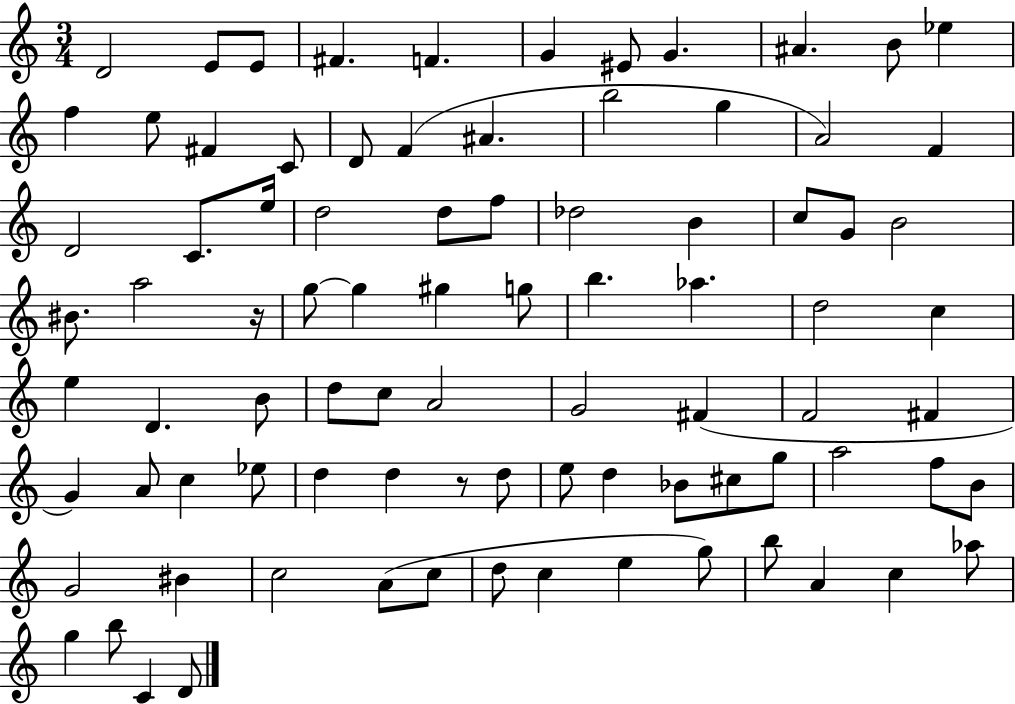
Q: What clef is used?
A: treble